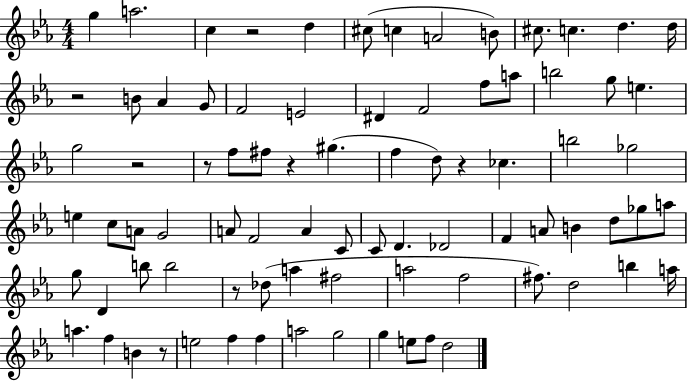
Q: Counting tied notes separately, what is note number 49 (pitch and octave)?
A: Gb5